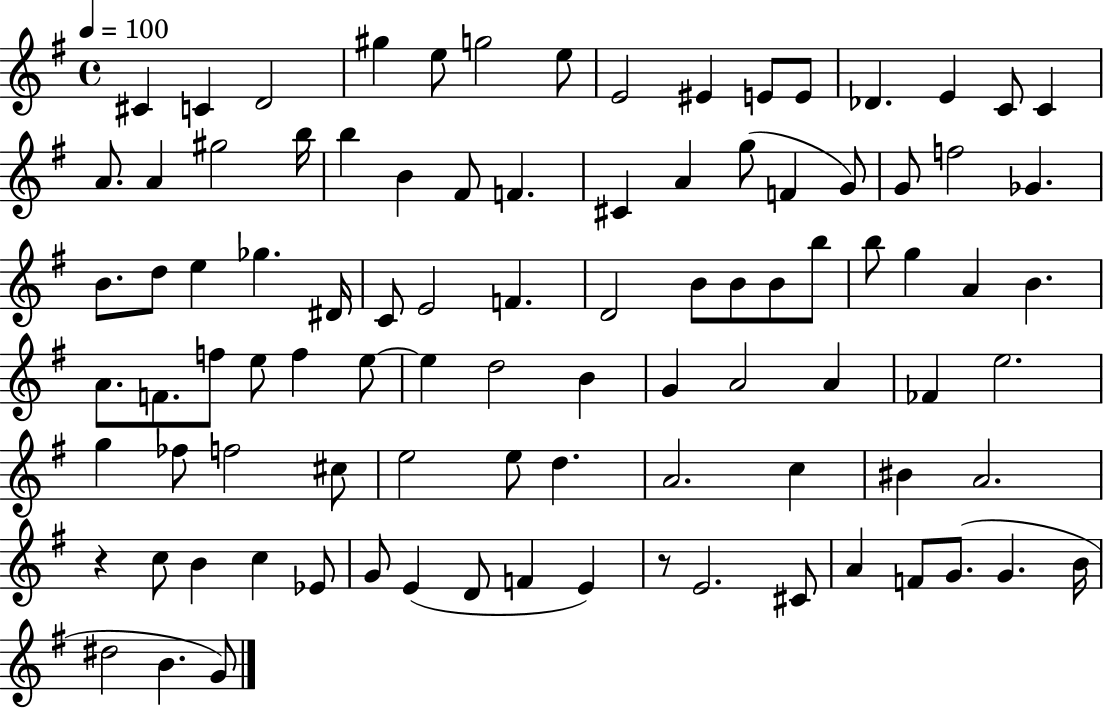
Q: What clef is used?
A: treble